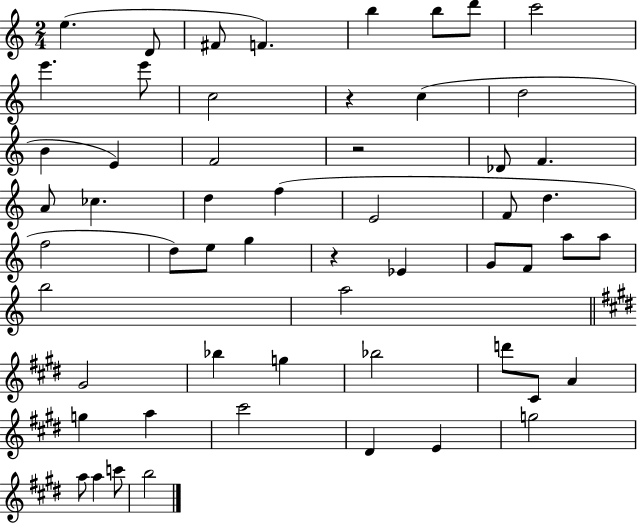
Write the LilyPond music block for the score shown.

{
  \clef treble
  \numericTimeSignature
  \time 2/4
  \key c \major
  e''4.( d'8 | fis'8 f'4.) | b''4 b''8 d'''8 | c'''2 | \break e'''4. e'''8 | c''2 | r4 c''4( | d''2 | \break b'4 e'4) | f'2 | r2 | des'8 f'4. | \break a'8 ces''4. | d''4 f''4( | e'2 | f'8 d''4. | \break f''2 | d''8) e''8 g''4 | r4 ees'4 | g'8 f'8 a''8 a''8 | \break b''2 | a''2 | \bar "||" \break \key e \major gis'2 | bes''4 g''4 | bes''2 | d'''8 cis'8 a'4 | \break g''4 a''4 | cis'''2 | dis'4 e'4 | g''2 | \break a''8 a''4 c'''8 | b''2 | \bar "|."
}